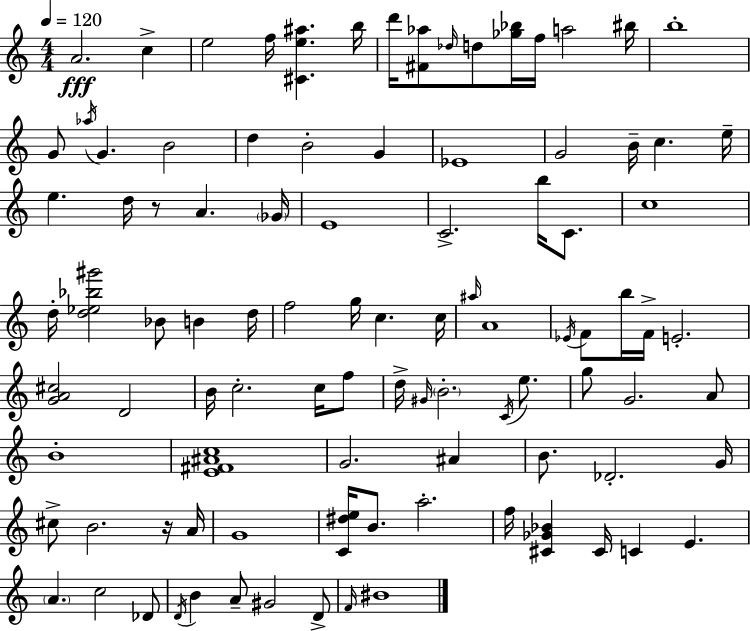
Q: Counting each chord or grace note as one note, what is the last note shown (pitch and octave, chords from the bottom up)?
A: B#4